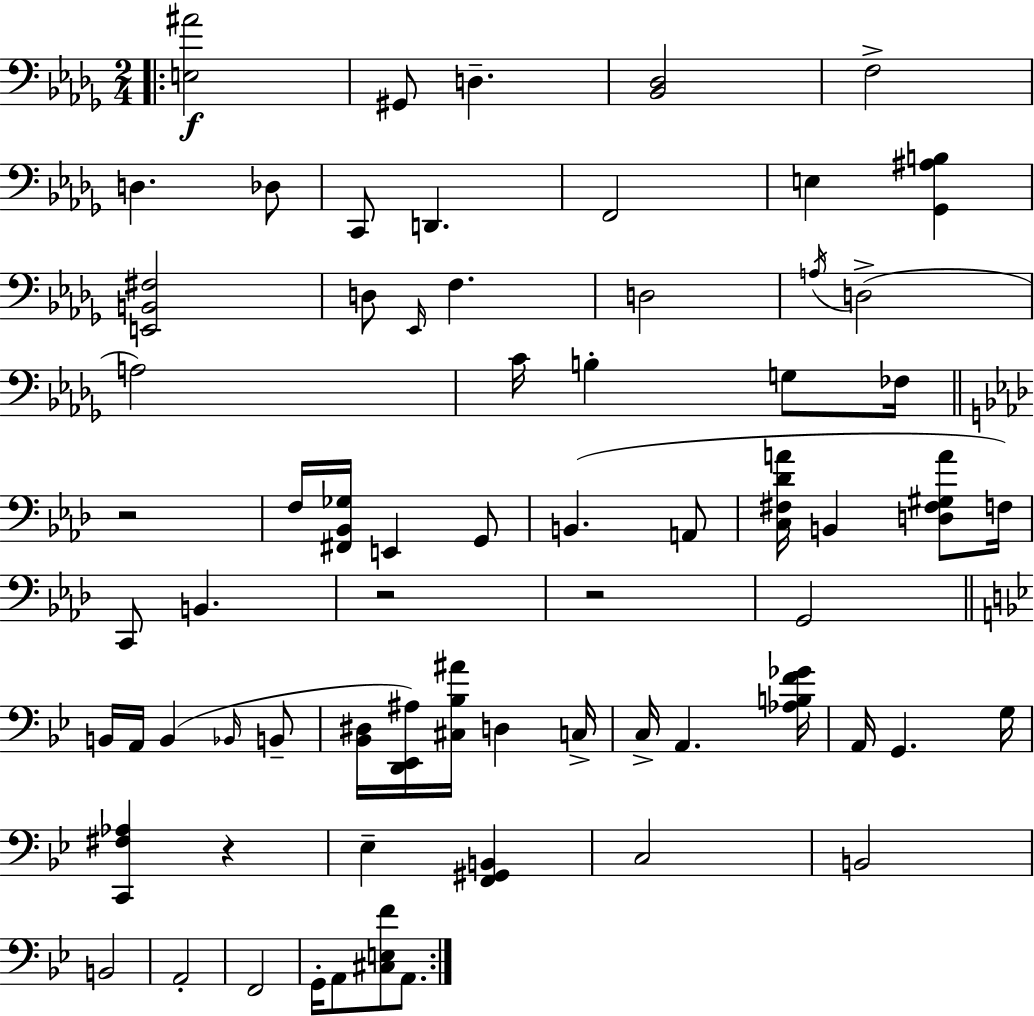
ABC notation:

X:1
T:
M:2/4
L:1/8
K:Bbm clef=bass
|: !f![=E,^A]4 | ^G,, !tenuto!=D,3 | [B,,D,]4 | !accent!F,4 |
=D,3 _D, | C,, =D,,3 | F,,4 | =E,2 [G,,^A,=B,]2 |
[=E,,=B,,^F,]4 | =D, {E,,/2} F,3 | =D,4 | {/=A,/2} (!accent!=D,4 |
=A,4) | C/2 .=B,2 =G, _F,/2 ||
K:Ab clef=bass
z4 | F,/2 [^F,,B,,_G,]/2 =E,,2 =G,, | (=B,,3 =A,, | [C,^F,D=A]/2 =B,,2 [=D,^F,^G,=A] =F,/2) |
C,, =B,,3 | z4 | z4 | G,,4 ||
K:Gm clef=bass
=B,,/2 A,,/2 (=B,,2 {_B,,/2} !tenuto!=B,, | [B,,^D,]/2 [=D,,E,,^A,]/2) [^C,B,^A]/2 =D,2 !accent!=C,/2 | !accent!C,/2 A,,3 [_A,=B,F_G]/2 | A,,/2 G,,3 G,/2 |
[C,,^F,_A,]2 z2 | !tenuto!E,2 [F,,^G,,=B,,]2 | C,4 | =B,,4 |
=B,,4 | .A,,4 | F,,4 | .G,,/2 A,, [^C,=E,F] A,,3/2 :|